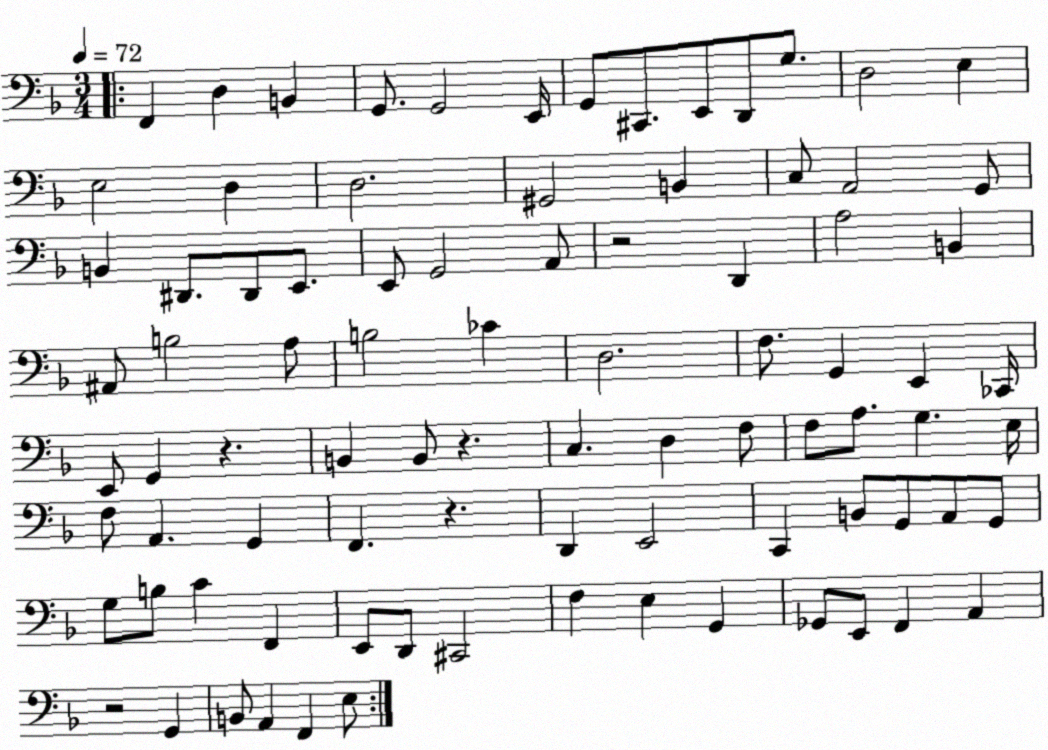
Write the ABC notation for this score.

X:1
T:
M:3/4
L:1/8
Q:1/4=72
K:F clef=bass
|: F,,2 D,2 =B,,2 | G,,3/2 G,,4 E,,/2 | G,, ^C,,3/2 E,, D,, G,3/2 | D,4 E,2 |
E,4 D,2 | D,6 | ^G,,4 =B,,2 | C, A,,4 G,, |
=B,,2 ^D,,3/2 ^D,, E,,3/2 | E,, G,,4 A,, | z4 D,,2 | A,4 =B,,2 |
^A,, =B,4 =A, | =B,4 _C2 | D,6 | F,3/2 G,,2 E,,2 _C,,/2 |
E,, G,,2 z3 | =B,,2 =B,, z3 | C,3 D,2 F, | F, A,3/2 G,3 E,/2 |
F, A,,3 G,,2 | F,,3 z3 | D,,2 E,,4 | C,,2 =B,, G,, A,, G,, |
G, =B, C2 F,,2 | E,, D,, ^C,,4 | F,2 E,2 G,,2 | _G,, E,, F,,2 A,,2 |
z4 G,,2 | =B,, A,,2 F,,2 E, :|